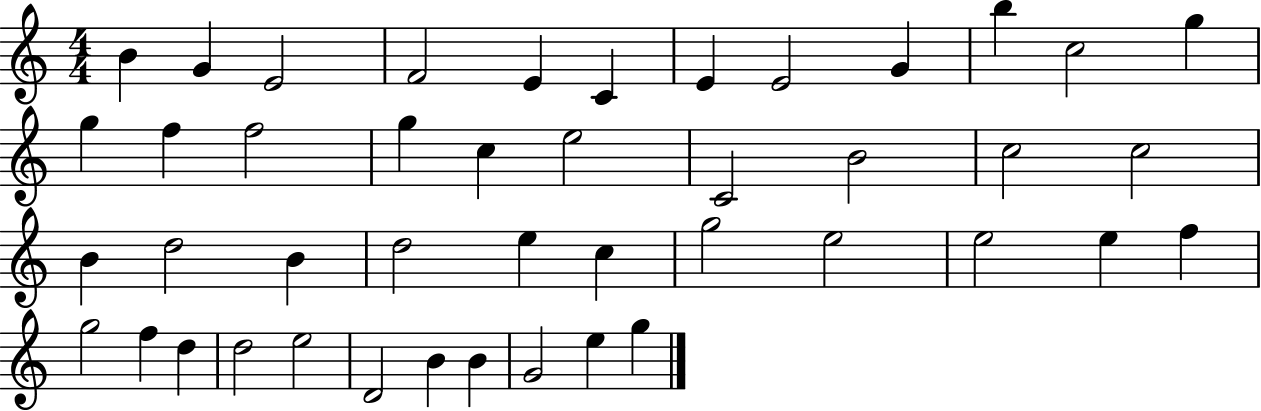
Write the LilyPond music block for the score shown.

{
  \clef treble
  \numericTimeSignature
  \time 4/4
  \key c \major
  b'4 g'4 e'2 | f'2 e'4 c'4 | e'4 e'2 g'4 | b''4 c''2 g''4 | \break g''4 f''4 f''2 | g''4 c''4 e''2 | c'2 b'2 | c''2 c''2 | \break b'4 d''2 b'4 | d''2 e''4 c''4 | g''2 e''2 | e''2 e''4 f''4 | \break g''2 f''4 d''4 | d''2 e''2 | d'2 b'4 b'4 | g'2 e''4 g''4 | \break \bar "|."
}